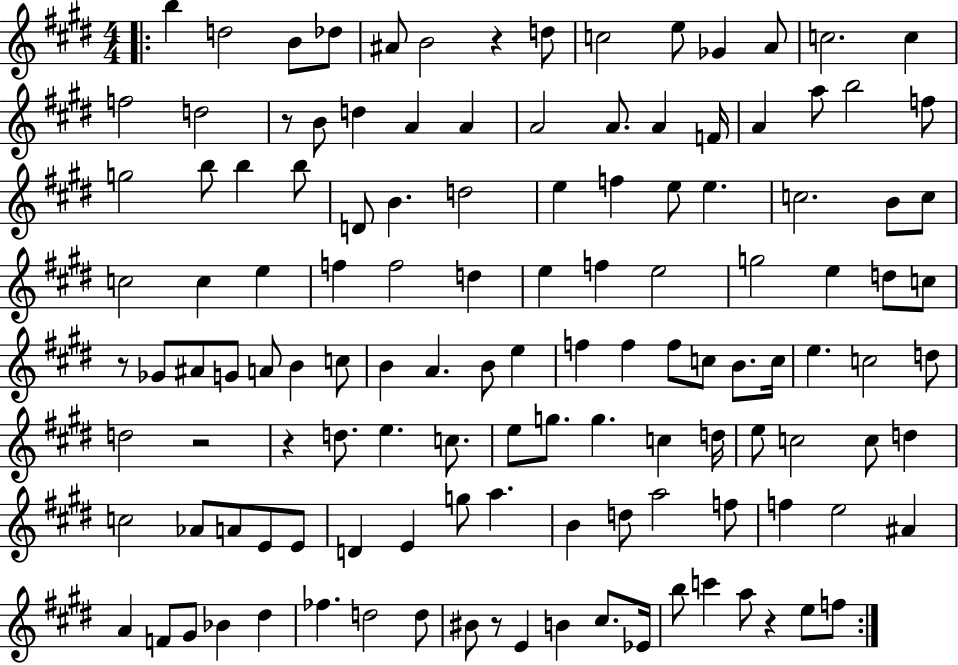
B5/q D5/h B4/e Db5/e A#4/e B4/h R/q D5/e C5/h E5/e Gb4/q A4/e C5/h. C5/q F5/h D5/h R/e B4/e D5/q A4/q A4/q A4/h A4/e. A4/q F4/s A4/q A5/e B5/h F5/e G5/h B5/e B5/q B5/e D4/e B4/q. D5/h E5/q F5/q E5/e E5/q. C5/h. B4/e C5/e C5/h C5/q E5/q F5/q F5/h D5/q E5/q F5/q E5/h G5/h E5/q D5/e C5/e R/e Gb4/e A#4/e G4/e A4/e B4/q C5/e B4/q A4/q. B4/e E5/q F5/q F5/q F5/e C5/e B4/e. C5/s E5/q. C5/h D5/e D5/h R/h R/q D5/e. E5/q. C5/e. E5/e G5/e. G5/q. C5/q D5/s E5/e C5/h C5/e D5/q C5/h Ab4/e A4/e E4/e E4/e D4/q E4/q G5/e A5/q. B4/q D5/e A5/h F5/e F5/q E5/h A#4/q A4/q F4/e G#4/e Bb4/q D#5/q Fb5/q. D5/h D5/e B#4/e R/e E4/q B4/q C#5/e. Eb4/s B5/e C6/q A5/e R/q E5/e F5/e